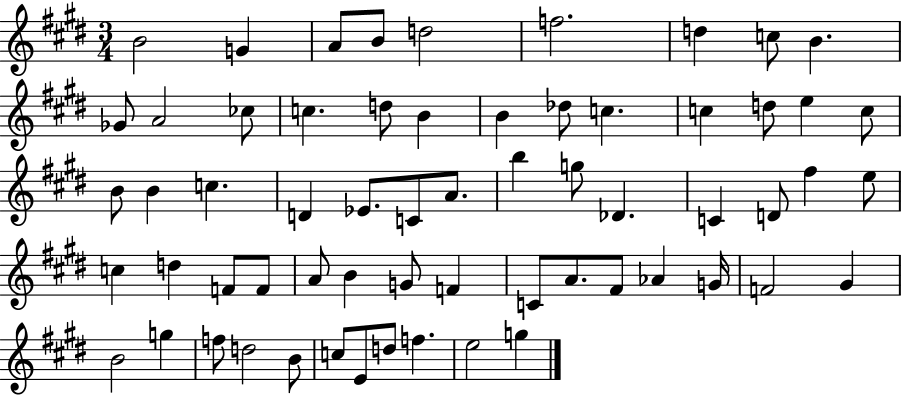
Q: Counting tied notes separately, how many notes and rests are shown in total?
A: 62